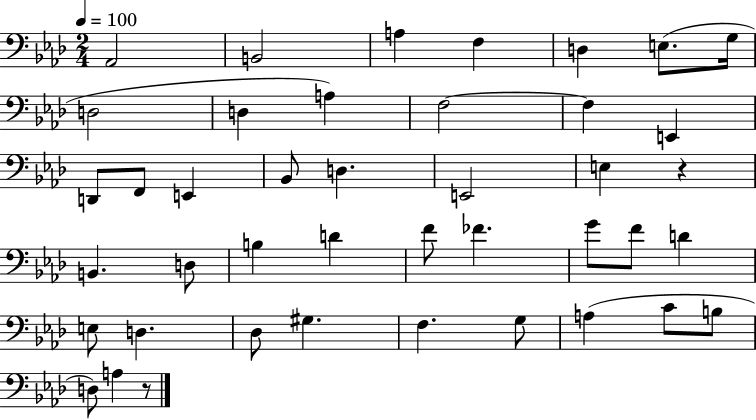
{
  \clef bass
  \numericTimeSignature
  \time 2/4
  \key aes \major
  \tempo 4 = 100
  aes,2 | b,2 | a4 f4 | d4 e8.( g16 | \break d2 | d4 a4) | f2~ | f4 e,4 | \break d,8 f,8 e,4 | bes,8 d4. | e,2 | e4 r4 | \break b,4. d8 | b4 d'4 | f'8 fes'4. | g'8 f'8 d'4 | \break e8 d4. | des8 gis4. | f4. g8 | a4( c'8 b8 | \break d8) a4 r8 | \bar "|."
}